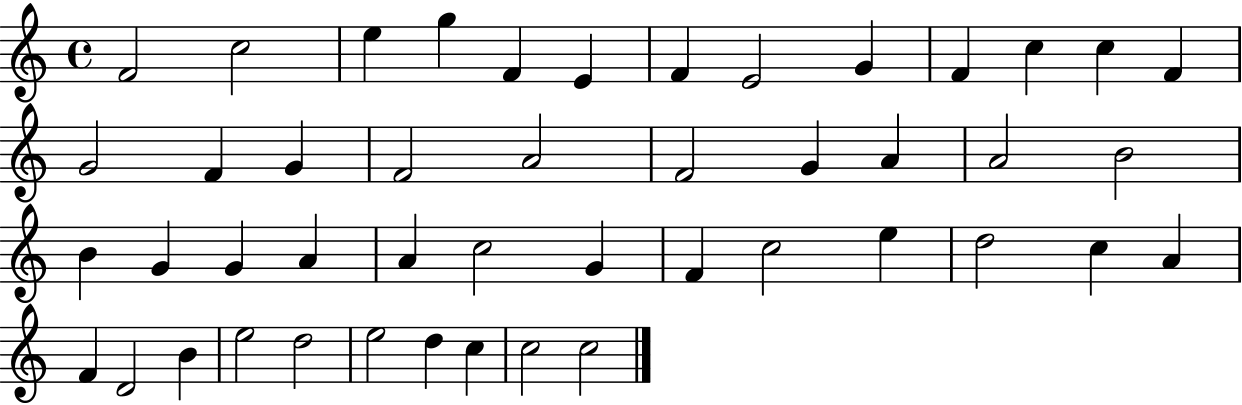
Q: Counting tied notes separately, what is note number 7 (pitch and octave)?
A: F4